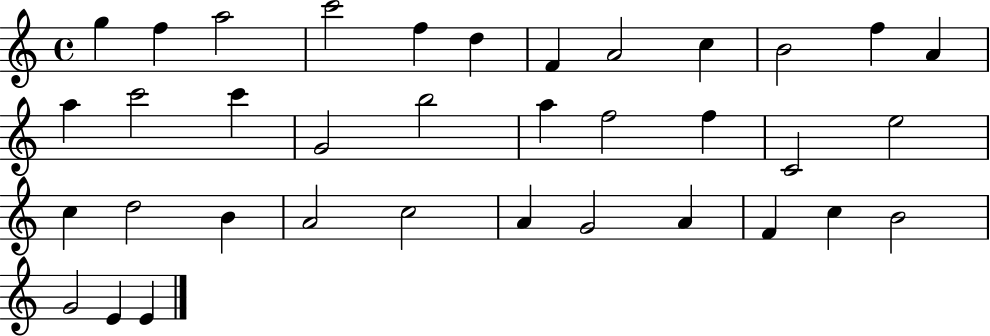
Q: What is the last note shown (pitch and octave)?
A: E4